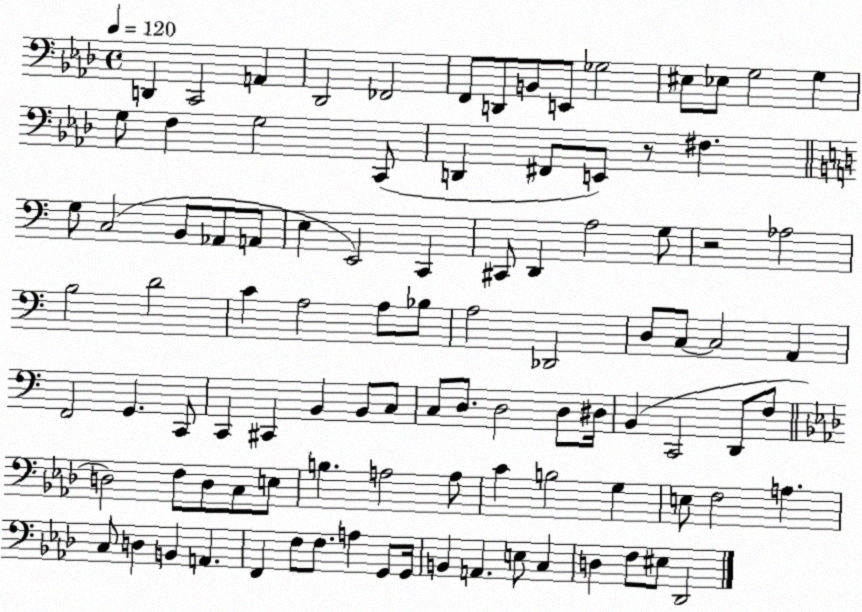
X:1
T:
M:C
L:1/8
Q:1/4=120
K:Ab clef=bass
=D,,2 C,,4 =A,,2 | D,,4 _F,,4 | F,, =D,, =B,, =E,, _G,4 | ^E, _E, G,4 G,2 |
G, F,2 G,4 (C,, | =D,,2 ^F,, =E,,) z ^F,3 ||
K:C clef=bass
G, (C,4 B,, _A,, =A,, | E,2 E,,4) C,,2 | ^C,, D,,2 A,4 G, | z4 _A,4 |
B,4 D4 | C2 A,4 A, _B, | A,4 _D,,4 | D, C,- C,4 A,,2 |
F,,4 G,,3 C,, | C,,2 ^C,,2 B,,2 B,, =C, | C, D,3/2 D,4 D, ^D,/2 | (B,,2 C,,4 D,, F, ||
K:Ab clef=bass
=D,4) F, =D, C, =E, | =B,3 =A,4 =A, | C2 =B,4 G,2 | =E, F,4 =A,3 |
C, =D,2 =B,,2 =A,,3 | F,,2 F, F,3/2 =A,2 G,, G,,/2 | =B,,2 =A,,3 =E, C,2 | =D,2 F, ^E, _D,,4 |]